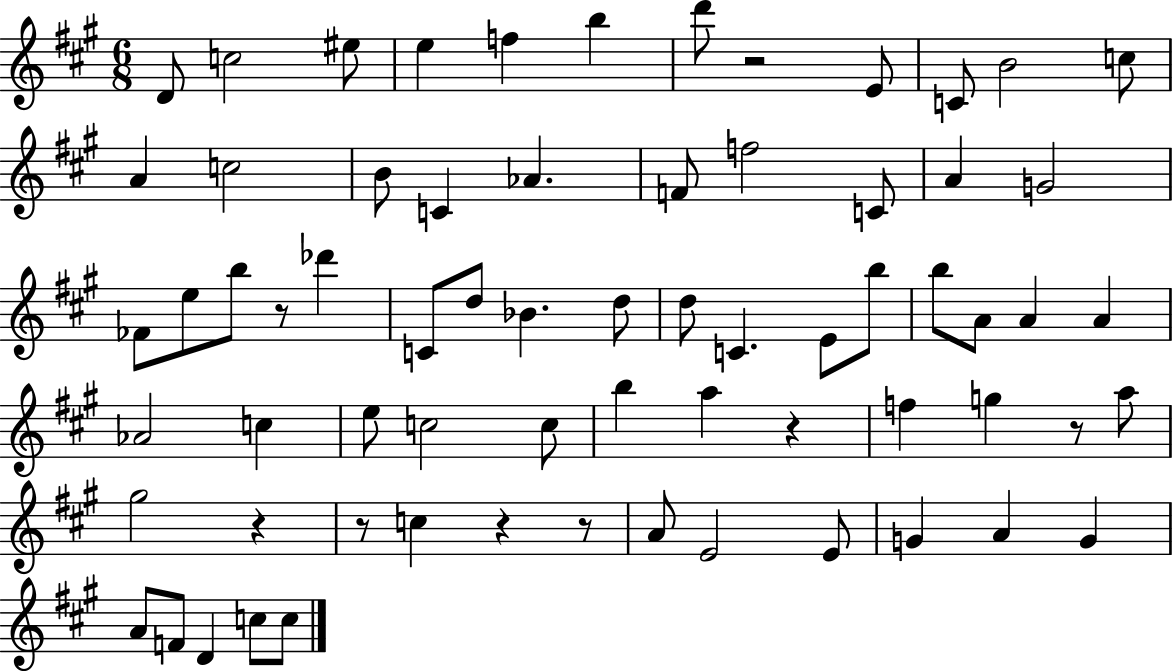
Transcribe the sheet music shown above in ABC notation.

X:1
T:
M:6/8
L:1/8
K:A
D =c4 ^e | e2 =f2 b2 | d' z4 E | =C B4 =c |
A2 =c4 | B =C2 _A3 | =F =f4 =C | A2 =G4 |
_F e b z _d'2 | =C d _B3 d | d =C3 E b | b A A2 A2 |
_A4 =c2 | e =c4 =c | b2 a2 z2 | =f2 =g2 z a |
g4 z2 | z =c2 z2 z | A E4 E | =G2 A2 =G2 |
A =F D2 =c =c |]